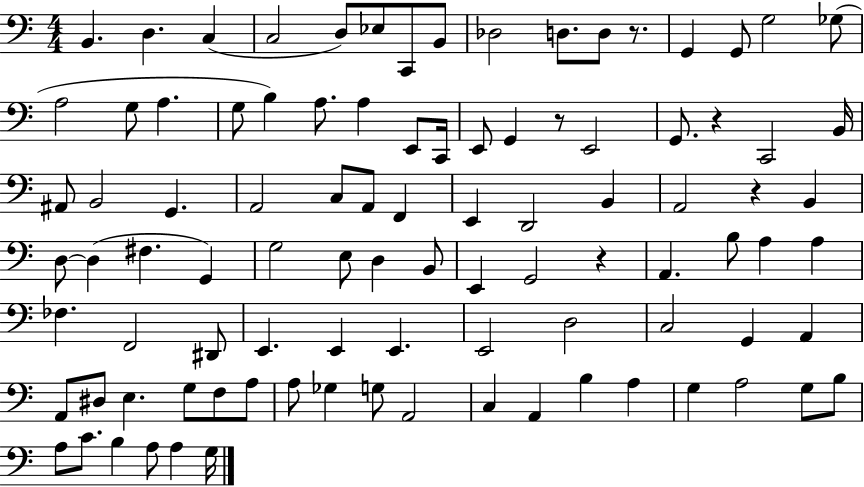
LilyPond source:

{
  \clef bass
  \numericTimeSignature
  \time 4/4
  \key c \major
  b,4. d4. c4( | c2 d8) ees8 c,8 b,8 | des2 d8. d8 r8. | g,4 g,8 g2 ges8( | \break a2 g8 a4. | g8 b4) a8. a4 e,8 c,16 | e,8 g,4 r8 e,2 | g,8. r4 c,2 b,16 | \break ais,8 b,2 g,4. | a,2 c8 a,8 f,4 | e,4 d,2 b,4 | a,2 r4 b,4 | \break d8~ d4( fis4. g,4) | g2 e8 d4 b,8 | e,4 g,2 r4 | a,4. b8 a4 a4 | \break fes4. f,2 dis,8 | e,4. e,4 e,4. | e,2 d2 | c2 g,4 a,4 | \break a,8 dis8 e4. g8 f8 a8 | a8 ges4 g8 a,2 | c4 a,4 b4 a4 | g4 a2 g8 b8 | \break a8 c'8. b4 a8 a4 g16 | \bar "|."
}